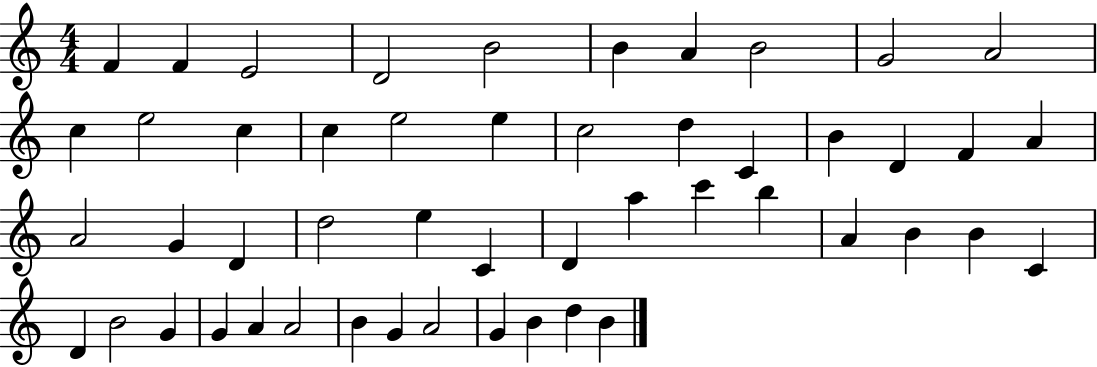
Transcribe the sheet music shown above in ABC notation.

X:1
T:
M:4/4
L:1/8
K:C
F2 F2 E4 | D4 B4 | B2 A2 B4 | G4 A4 |
c2 e4 c2 | c2 e4 e2 | c4 d2 C2 | B2 D2 F2 A2 |
A4 G2 D2 | d4 e2 C2 | D2 a2 c'2 b2 | A2 B2 B2 C2 |
D2 B4 G2 | G2 A2 A4 | B2 G2 A4 | G2 B2 d2 B2 |]